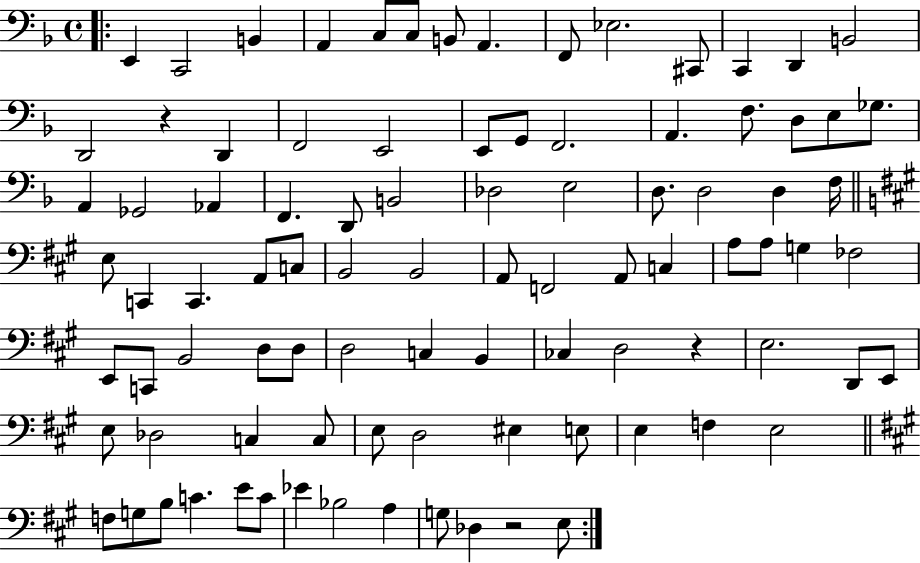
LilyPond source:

{
  \clef bass
  \time 4/4
  \defaultTimeSignature
  \key f \major
  \repeat volta 2 { \bar ".|:" e,4 c,2 b,4 | a,4 c8 c8 b,8 a,4. | f,8 ees2. cis,8 | c,4 d,4 b,2 | \break d,2 r4 d,4 | f,2 e,2 | e,8 g,8 f,2. | a,4. f8. d8 e8 ges8. | \break a,4 ges,2 aes,4 | f,4. d,8 b,2 | des2 e2 | d8. d2 d4 f16 | \break \bar "||" \break \key a \major e8 c,4 c,4. a,8 c8 | b,2 b,2 | a,8 f,2 a,8 c4 | a8 a8 g4 fes2 | \break e,8 c,8 b,2 d8 d8 | d2 c4 b,4 | ces4 d2 r4 | e2. d,8 e,8 | \break e8 des2 c4 c8 | e8 d2 eis4 e8 | e4 f4 e2 | \bar "||" \break \key a \major f8 g8 b8 c'4. e'8 c'8 | ees'4 bes2 a4 | g8 des4 r2 e8 | }
}